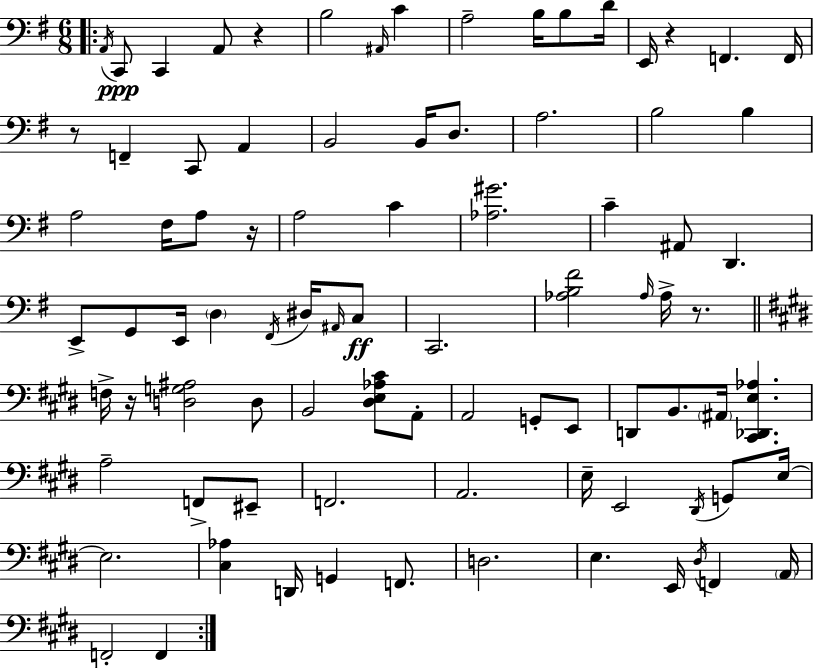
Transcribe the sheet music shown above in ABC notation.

X:1
T:
M:6/8
L:1/8
K:Em clef=bass
|: {/A,,/2} !ppp!C,, C,,2 A,, z2 | B,4 {^A,,/2} C2 | !tenuto!A,4 B,/2 B, D/2 | E,,/2 z2 =F,,3 =F,,/2 |
z !tenuto!=F,,2 C,, A,,2 | B,,4 B,,/2 D,3/2 | A,6 | B,4 B,2 |
A,4 F,/2 A, z/2 | A,4 C2 | [_A,^G]6 | !tenuto!C2 ^A,, D,,3 |
!accent!E,, G,, E,,/2 D,2 {/F,,/2} ^D,/2 {^A,,/2} !ff!C, | C,,6 | [_A,B,F]4 {_A,/2} !accent!_A,/2 z3/2 ||
K:E clef=bass
!accent!=F,/2 z/2 [=D,=G,^A,]4 =D, | B,,4 [D,E,_A,C] .=A,, | A,,4 .=G,, E,, | =D,, B,,3/2 ^A,,/2 [C,,_D,,E,_A,]3 |
!tenuto!A,4 !accent!=F,, !tenuto!^E,, | =F,,6 | A,,6 | !tenuto!E,/2 E,,4 {/D,,/2} =G,, E,/2- |
E,6 | [C,_A,]2 =D,,/2 =G,,2 =F,,3/2 | =D,6 | E,3 E,,/2 {/D,/2} =F,,2 A,,/2 |
.=F,,4 =F,,2 :|